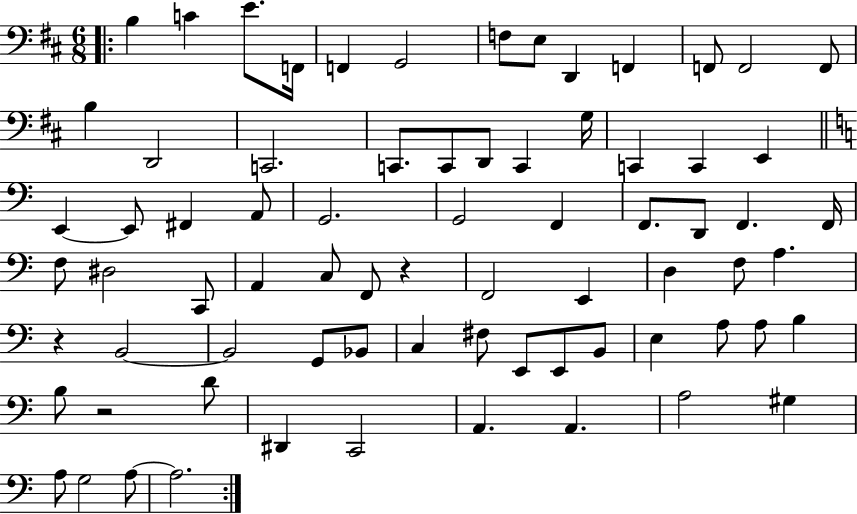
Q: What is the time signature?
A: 6/8